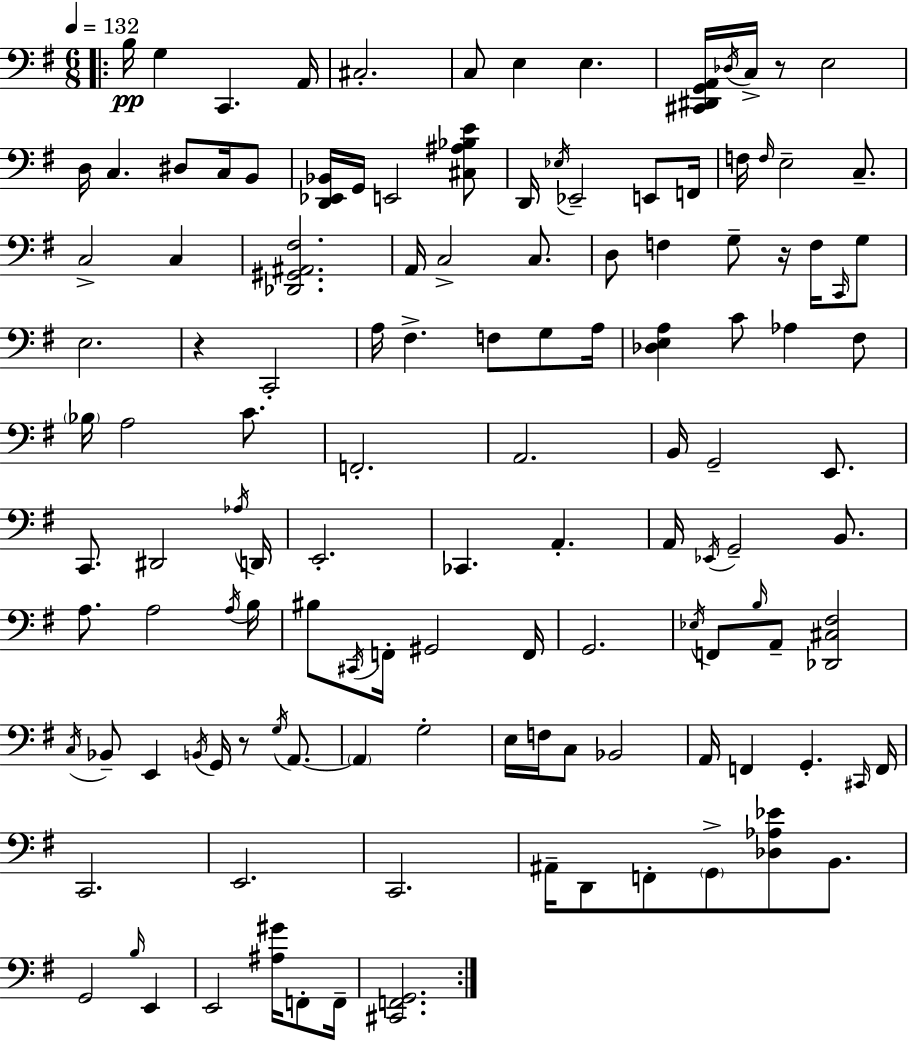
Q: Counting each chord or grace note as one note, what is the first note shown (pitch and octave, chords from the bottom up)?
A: B3